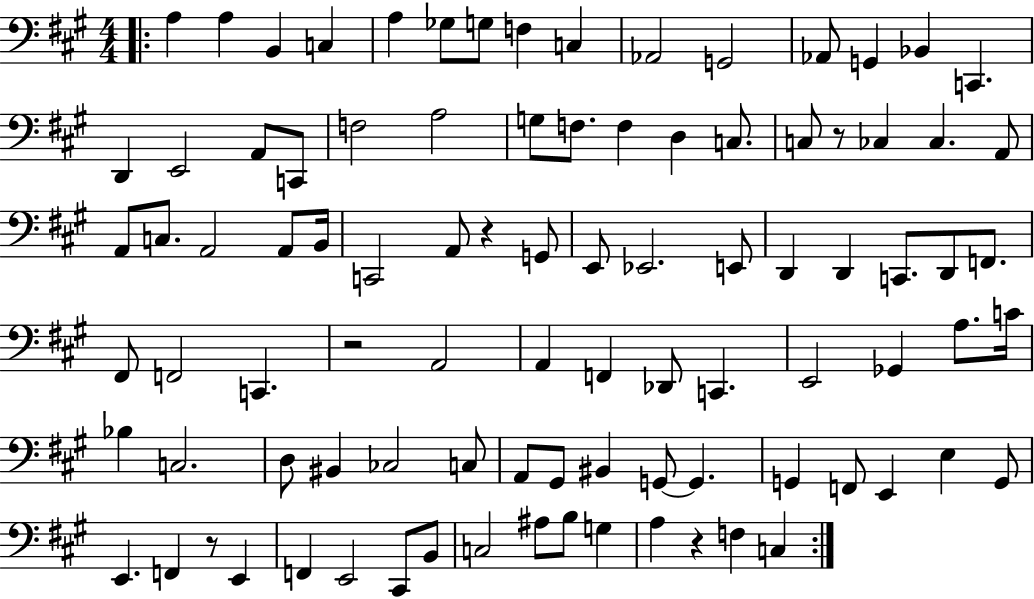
X:1
T:
M:4/4
L:1/8
K:A clef=bass
|: A,2 A,2 B,,2 =C,2 | A,2 _G, =G, =F,2 =C,2 | _A,,4 =G,,4 | _A,, =G,,2 _B,,2 =C,,3 |
D,,2 E,,4 A,, =C,, | =F,4 A,4 | =G, =F,3/2 =F,2 D,2 =C,3/2 | =C, z _C,2 _C,3 A,, |
A,, =C,3/2 A,,4 A,, B,,/2 | =C,,4 A,, z2 =G,, | E,, _E,,6 =E,, | D,,2 D,,2 =C,,3/2 D,, =F,,3/2 |
F,, =F,,4 =C,,3 | z4 A,,4 | A,,2 =F,,2 _D,, =C,,3 | E,,4 _G,,2 A,3/2 =C/2 |
_B,2 =C,6 | D, ^B,,2 _C,4 =C, | A,, G,, ^B,,2 =G,,- =G,,3 | =G,,2 =F,, E,,2 E,2 =G,, |
E,,3 =F,,2 z E,,2 | =F,,2 E,,4 C,, B,, | =C,4 ^A, B, =G,2 | A,2 z2 =F,2 =C,2 :|